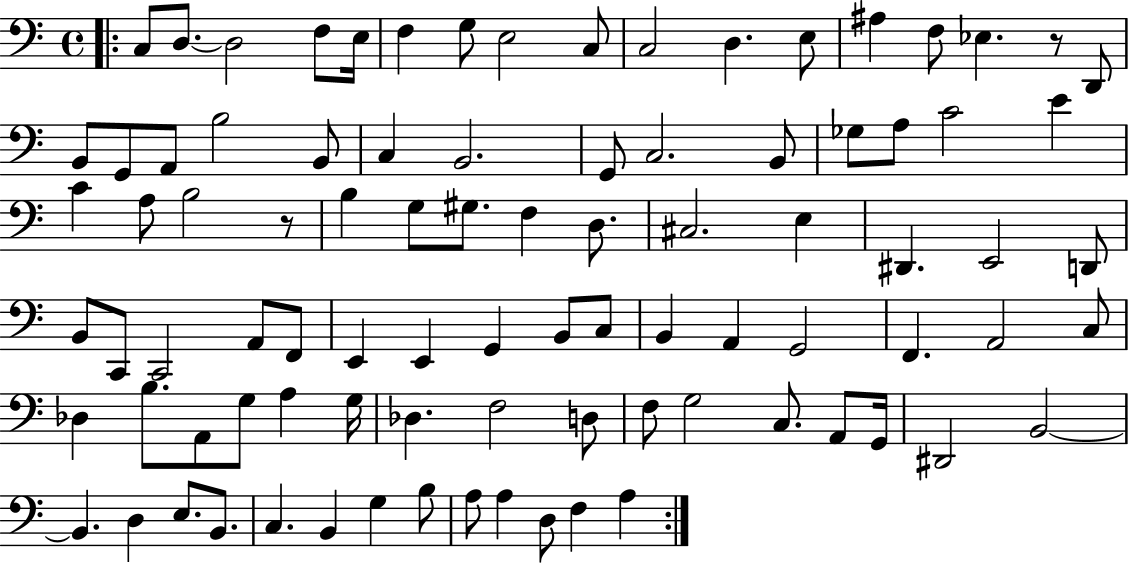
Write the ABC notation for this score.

X:1
T:
M:C
L:1/8
K:C clef=bass
|: C, D,3/2- D,4 F, E,/2 | F,2 G, E,4 C, | C,4 D,3 E, | ^A,2 F, _E,3 z D,, |
B,, G,, A,, B,4 B,, | C,2 B,,6 | G,, C,6 B,, | _G, A, C4 E2 |
C2 A, B,4 z | B,2 G, ^G,3/2 F,2 D,3/2 | ^C,6 E,2 | ^D,,3 E,,4 =D,, |
B,, C,, C,,4 A,, F,, | E,,2 E,,2 G,,2 B,, C, | B,,2 A,,2 G,,4 | F,,3 A,,4 C, |
_D,2 B,3/2 A,, G, A,2 G,/2 | _D,3 F,4 =D, | F, G,4 C,3/2 A,, G,,/2 | ^D,,4 B,,4- |
B,,3 D,2 E,3/2 B,,3/2 | C,3 B,,2 G,2 B, | A, A,2 D, F,2 A,2 :|